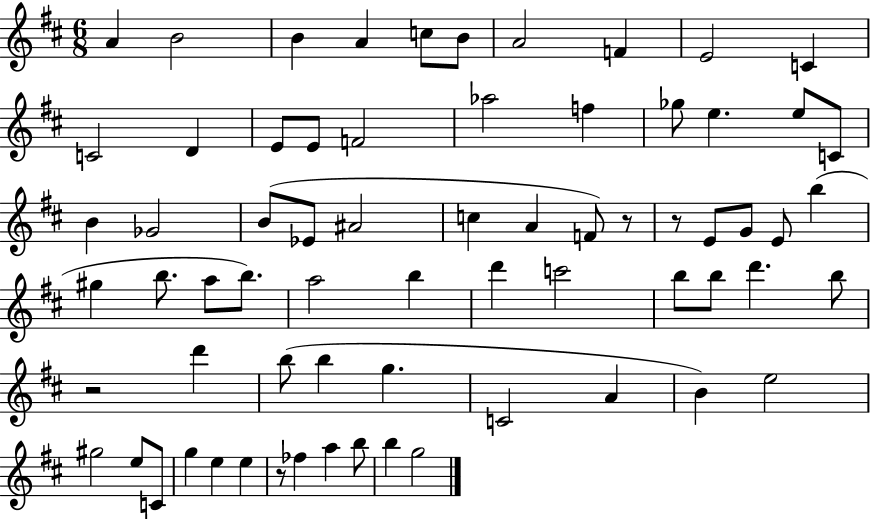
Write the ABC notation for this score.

X:1
T:
M:6/8
L:1/8
K:D
A2 B4 | B2 A2 =c B | A4 =F2 | E4 =C2 |
=C4 D2 | E E =F4 | _a4 =f2 | _g e3 e =C |
B2 _G4 | (B _E ^A4 | =c2 A2 =F) z | z E G E (b2 |
^g2 b3/2 a b3/2) | a4 b2 | d'2 =c'4 | b b d'3 b |
z4 d'2 | (b b2 g3 | =C4 A2 | B2) e4 |
^g4 e =C | g2 e2 e2 | z _f2 a2 b | b2 g4 |]